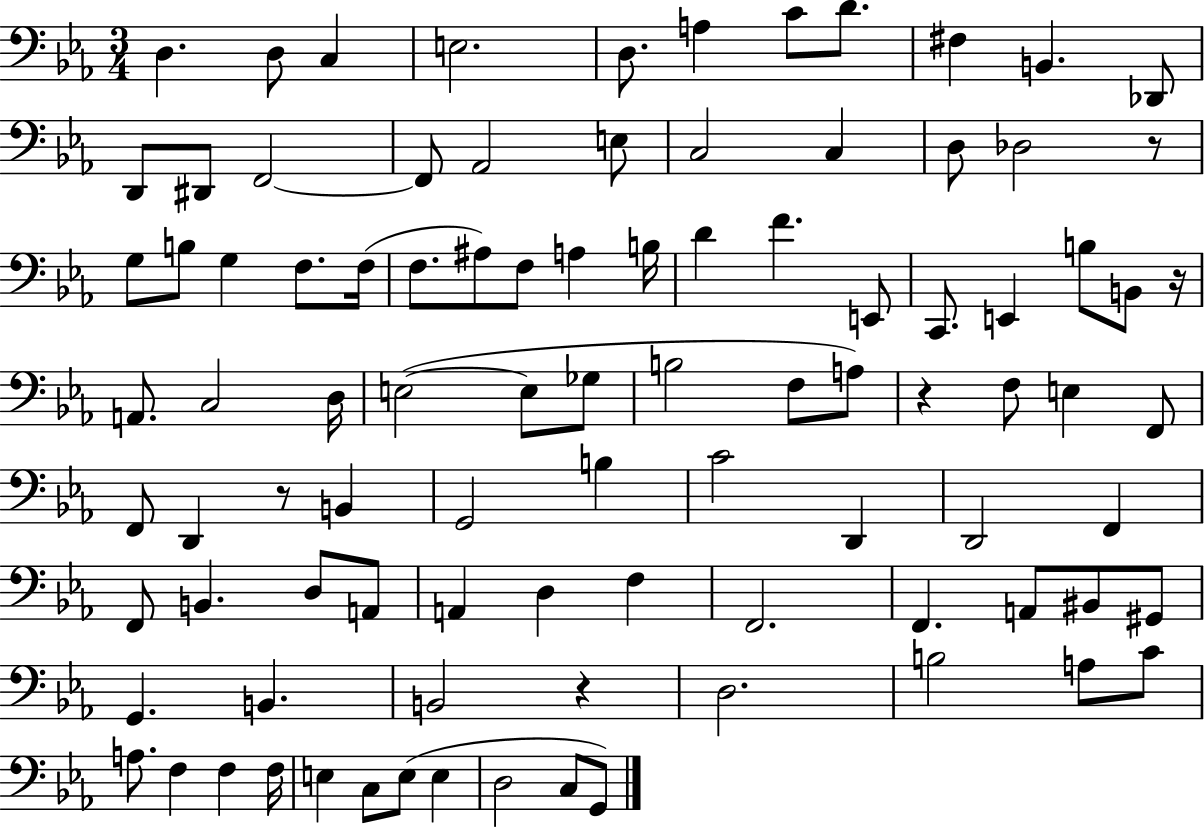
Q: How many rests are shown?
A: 5